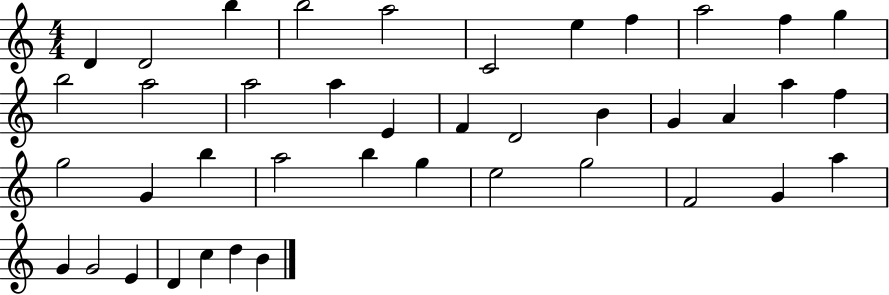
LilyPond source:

{
  \clef treble
  \numericTimeSignature
  \time 4/4
  \key c \major
  d'4 d'2 b''4 | b''2 a''2 | c'2 e''4 f''4 | a''2 f''4 g''4 | \break b''2 a''2 | a''2 a''4 e'4 | f'4 d'2 b'4 | g'4 a'4 a''4 f''4 | \break g''2 g'4 b''4 | a''2 b''4 g''4 | e''2 g''2 | f'2 g'4 a''4 | \break g'4 g'2 e'4 | d'4 c''4 d''4 b'4 | \bar "|."
}